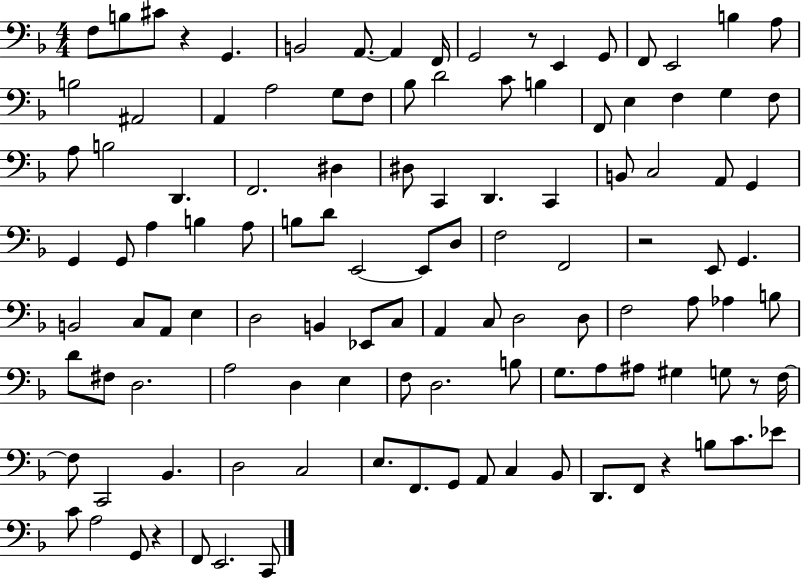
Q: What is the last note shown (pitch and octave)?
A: C2